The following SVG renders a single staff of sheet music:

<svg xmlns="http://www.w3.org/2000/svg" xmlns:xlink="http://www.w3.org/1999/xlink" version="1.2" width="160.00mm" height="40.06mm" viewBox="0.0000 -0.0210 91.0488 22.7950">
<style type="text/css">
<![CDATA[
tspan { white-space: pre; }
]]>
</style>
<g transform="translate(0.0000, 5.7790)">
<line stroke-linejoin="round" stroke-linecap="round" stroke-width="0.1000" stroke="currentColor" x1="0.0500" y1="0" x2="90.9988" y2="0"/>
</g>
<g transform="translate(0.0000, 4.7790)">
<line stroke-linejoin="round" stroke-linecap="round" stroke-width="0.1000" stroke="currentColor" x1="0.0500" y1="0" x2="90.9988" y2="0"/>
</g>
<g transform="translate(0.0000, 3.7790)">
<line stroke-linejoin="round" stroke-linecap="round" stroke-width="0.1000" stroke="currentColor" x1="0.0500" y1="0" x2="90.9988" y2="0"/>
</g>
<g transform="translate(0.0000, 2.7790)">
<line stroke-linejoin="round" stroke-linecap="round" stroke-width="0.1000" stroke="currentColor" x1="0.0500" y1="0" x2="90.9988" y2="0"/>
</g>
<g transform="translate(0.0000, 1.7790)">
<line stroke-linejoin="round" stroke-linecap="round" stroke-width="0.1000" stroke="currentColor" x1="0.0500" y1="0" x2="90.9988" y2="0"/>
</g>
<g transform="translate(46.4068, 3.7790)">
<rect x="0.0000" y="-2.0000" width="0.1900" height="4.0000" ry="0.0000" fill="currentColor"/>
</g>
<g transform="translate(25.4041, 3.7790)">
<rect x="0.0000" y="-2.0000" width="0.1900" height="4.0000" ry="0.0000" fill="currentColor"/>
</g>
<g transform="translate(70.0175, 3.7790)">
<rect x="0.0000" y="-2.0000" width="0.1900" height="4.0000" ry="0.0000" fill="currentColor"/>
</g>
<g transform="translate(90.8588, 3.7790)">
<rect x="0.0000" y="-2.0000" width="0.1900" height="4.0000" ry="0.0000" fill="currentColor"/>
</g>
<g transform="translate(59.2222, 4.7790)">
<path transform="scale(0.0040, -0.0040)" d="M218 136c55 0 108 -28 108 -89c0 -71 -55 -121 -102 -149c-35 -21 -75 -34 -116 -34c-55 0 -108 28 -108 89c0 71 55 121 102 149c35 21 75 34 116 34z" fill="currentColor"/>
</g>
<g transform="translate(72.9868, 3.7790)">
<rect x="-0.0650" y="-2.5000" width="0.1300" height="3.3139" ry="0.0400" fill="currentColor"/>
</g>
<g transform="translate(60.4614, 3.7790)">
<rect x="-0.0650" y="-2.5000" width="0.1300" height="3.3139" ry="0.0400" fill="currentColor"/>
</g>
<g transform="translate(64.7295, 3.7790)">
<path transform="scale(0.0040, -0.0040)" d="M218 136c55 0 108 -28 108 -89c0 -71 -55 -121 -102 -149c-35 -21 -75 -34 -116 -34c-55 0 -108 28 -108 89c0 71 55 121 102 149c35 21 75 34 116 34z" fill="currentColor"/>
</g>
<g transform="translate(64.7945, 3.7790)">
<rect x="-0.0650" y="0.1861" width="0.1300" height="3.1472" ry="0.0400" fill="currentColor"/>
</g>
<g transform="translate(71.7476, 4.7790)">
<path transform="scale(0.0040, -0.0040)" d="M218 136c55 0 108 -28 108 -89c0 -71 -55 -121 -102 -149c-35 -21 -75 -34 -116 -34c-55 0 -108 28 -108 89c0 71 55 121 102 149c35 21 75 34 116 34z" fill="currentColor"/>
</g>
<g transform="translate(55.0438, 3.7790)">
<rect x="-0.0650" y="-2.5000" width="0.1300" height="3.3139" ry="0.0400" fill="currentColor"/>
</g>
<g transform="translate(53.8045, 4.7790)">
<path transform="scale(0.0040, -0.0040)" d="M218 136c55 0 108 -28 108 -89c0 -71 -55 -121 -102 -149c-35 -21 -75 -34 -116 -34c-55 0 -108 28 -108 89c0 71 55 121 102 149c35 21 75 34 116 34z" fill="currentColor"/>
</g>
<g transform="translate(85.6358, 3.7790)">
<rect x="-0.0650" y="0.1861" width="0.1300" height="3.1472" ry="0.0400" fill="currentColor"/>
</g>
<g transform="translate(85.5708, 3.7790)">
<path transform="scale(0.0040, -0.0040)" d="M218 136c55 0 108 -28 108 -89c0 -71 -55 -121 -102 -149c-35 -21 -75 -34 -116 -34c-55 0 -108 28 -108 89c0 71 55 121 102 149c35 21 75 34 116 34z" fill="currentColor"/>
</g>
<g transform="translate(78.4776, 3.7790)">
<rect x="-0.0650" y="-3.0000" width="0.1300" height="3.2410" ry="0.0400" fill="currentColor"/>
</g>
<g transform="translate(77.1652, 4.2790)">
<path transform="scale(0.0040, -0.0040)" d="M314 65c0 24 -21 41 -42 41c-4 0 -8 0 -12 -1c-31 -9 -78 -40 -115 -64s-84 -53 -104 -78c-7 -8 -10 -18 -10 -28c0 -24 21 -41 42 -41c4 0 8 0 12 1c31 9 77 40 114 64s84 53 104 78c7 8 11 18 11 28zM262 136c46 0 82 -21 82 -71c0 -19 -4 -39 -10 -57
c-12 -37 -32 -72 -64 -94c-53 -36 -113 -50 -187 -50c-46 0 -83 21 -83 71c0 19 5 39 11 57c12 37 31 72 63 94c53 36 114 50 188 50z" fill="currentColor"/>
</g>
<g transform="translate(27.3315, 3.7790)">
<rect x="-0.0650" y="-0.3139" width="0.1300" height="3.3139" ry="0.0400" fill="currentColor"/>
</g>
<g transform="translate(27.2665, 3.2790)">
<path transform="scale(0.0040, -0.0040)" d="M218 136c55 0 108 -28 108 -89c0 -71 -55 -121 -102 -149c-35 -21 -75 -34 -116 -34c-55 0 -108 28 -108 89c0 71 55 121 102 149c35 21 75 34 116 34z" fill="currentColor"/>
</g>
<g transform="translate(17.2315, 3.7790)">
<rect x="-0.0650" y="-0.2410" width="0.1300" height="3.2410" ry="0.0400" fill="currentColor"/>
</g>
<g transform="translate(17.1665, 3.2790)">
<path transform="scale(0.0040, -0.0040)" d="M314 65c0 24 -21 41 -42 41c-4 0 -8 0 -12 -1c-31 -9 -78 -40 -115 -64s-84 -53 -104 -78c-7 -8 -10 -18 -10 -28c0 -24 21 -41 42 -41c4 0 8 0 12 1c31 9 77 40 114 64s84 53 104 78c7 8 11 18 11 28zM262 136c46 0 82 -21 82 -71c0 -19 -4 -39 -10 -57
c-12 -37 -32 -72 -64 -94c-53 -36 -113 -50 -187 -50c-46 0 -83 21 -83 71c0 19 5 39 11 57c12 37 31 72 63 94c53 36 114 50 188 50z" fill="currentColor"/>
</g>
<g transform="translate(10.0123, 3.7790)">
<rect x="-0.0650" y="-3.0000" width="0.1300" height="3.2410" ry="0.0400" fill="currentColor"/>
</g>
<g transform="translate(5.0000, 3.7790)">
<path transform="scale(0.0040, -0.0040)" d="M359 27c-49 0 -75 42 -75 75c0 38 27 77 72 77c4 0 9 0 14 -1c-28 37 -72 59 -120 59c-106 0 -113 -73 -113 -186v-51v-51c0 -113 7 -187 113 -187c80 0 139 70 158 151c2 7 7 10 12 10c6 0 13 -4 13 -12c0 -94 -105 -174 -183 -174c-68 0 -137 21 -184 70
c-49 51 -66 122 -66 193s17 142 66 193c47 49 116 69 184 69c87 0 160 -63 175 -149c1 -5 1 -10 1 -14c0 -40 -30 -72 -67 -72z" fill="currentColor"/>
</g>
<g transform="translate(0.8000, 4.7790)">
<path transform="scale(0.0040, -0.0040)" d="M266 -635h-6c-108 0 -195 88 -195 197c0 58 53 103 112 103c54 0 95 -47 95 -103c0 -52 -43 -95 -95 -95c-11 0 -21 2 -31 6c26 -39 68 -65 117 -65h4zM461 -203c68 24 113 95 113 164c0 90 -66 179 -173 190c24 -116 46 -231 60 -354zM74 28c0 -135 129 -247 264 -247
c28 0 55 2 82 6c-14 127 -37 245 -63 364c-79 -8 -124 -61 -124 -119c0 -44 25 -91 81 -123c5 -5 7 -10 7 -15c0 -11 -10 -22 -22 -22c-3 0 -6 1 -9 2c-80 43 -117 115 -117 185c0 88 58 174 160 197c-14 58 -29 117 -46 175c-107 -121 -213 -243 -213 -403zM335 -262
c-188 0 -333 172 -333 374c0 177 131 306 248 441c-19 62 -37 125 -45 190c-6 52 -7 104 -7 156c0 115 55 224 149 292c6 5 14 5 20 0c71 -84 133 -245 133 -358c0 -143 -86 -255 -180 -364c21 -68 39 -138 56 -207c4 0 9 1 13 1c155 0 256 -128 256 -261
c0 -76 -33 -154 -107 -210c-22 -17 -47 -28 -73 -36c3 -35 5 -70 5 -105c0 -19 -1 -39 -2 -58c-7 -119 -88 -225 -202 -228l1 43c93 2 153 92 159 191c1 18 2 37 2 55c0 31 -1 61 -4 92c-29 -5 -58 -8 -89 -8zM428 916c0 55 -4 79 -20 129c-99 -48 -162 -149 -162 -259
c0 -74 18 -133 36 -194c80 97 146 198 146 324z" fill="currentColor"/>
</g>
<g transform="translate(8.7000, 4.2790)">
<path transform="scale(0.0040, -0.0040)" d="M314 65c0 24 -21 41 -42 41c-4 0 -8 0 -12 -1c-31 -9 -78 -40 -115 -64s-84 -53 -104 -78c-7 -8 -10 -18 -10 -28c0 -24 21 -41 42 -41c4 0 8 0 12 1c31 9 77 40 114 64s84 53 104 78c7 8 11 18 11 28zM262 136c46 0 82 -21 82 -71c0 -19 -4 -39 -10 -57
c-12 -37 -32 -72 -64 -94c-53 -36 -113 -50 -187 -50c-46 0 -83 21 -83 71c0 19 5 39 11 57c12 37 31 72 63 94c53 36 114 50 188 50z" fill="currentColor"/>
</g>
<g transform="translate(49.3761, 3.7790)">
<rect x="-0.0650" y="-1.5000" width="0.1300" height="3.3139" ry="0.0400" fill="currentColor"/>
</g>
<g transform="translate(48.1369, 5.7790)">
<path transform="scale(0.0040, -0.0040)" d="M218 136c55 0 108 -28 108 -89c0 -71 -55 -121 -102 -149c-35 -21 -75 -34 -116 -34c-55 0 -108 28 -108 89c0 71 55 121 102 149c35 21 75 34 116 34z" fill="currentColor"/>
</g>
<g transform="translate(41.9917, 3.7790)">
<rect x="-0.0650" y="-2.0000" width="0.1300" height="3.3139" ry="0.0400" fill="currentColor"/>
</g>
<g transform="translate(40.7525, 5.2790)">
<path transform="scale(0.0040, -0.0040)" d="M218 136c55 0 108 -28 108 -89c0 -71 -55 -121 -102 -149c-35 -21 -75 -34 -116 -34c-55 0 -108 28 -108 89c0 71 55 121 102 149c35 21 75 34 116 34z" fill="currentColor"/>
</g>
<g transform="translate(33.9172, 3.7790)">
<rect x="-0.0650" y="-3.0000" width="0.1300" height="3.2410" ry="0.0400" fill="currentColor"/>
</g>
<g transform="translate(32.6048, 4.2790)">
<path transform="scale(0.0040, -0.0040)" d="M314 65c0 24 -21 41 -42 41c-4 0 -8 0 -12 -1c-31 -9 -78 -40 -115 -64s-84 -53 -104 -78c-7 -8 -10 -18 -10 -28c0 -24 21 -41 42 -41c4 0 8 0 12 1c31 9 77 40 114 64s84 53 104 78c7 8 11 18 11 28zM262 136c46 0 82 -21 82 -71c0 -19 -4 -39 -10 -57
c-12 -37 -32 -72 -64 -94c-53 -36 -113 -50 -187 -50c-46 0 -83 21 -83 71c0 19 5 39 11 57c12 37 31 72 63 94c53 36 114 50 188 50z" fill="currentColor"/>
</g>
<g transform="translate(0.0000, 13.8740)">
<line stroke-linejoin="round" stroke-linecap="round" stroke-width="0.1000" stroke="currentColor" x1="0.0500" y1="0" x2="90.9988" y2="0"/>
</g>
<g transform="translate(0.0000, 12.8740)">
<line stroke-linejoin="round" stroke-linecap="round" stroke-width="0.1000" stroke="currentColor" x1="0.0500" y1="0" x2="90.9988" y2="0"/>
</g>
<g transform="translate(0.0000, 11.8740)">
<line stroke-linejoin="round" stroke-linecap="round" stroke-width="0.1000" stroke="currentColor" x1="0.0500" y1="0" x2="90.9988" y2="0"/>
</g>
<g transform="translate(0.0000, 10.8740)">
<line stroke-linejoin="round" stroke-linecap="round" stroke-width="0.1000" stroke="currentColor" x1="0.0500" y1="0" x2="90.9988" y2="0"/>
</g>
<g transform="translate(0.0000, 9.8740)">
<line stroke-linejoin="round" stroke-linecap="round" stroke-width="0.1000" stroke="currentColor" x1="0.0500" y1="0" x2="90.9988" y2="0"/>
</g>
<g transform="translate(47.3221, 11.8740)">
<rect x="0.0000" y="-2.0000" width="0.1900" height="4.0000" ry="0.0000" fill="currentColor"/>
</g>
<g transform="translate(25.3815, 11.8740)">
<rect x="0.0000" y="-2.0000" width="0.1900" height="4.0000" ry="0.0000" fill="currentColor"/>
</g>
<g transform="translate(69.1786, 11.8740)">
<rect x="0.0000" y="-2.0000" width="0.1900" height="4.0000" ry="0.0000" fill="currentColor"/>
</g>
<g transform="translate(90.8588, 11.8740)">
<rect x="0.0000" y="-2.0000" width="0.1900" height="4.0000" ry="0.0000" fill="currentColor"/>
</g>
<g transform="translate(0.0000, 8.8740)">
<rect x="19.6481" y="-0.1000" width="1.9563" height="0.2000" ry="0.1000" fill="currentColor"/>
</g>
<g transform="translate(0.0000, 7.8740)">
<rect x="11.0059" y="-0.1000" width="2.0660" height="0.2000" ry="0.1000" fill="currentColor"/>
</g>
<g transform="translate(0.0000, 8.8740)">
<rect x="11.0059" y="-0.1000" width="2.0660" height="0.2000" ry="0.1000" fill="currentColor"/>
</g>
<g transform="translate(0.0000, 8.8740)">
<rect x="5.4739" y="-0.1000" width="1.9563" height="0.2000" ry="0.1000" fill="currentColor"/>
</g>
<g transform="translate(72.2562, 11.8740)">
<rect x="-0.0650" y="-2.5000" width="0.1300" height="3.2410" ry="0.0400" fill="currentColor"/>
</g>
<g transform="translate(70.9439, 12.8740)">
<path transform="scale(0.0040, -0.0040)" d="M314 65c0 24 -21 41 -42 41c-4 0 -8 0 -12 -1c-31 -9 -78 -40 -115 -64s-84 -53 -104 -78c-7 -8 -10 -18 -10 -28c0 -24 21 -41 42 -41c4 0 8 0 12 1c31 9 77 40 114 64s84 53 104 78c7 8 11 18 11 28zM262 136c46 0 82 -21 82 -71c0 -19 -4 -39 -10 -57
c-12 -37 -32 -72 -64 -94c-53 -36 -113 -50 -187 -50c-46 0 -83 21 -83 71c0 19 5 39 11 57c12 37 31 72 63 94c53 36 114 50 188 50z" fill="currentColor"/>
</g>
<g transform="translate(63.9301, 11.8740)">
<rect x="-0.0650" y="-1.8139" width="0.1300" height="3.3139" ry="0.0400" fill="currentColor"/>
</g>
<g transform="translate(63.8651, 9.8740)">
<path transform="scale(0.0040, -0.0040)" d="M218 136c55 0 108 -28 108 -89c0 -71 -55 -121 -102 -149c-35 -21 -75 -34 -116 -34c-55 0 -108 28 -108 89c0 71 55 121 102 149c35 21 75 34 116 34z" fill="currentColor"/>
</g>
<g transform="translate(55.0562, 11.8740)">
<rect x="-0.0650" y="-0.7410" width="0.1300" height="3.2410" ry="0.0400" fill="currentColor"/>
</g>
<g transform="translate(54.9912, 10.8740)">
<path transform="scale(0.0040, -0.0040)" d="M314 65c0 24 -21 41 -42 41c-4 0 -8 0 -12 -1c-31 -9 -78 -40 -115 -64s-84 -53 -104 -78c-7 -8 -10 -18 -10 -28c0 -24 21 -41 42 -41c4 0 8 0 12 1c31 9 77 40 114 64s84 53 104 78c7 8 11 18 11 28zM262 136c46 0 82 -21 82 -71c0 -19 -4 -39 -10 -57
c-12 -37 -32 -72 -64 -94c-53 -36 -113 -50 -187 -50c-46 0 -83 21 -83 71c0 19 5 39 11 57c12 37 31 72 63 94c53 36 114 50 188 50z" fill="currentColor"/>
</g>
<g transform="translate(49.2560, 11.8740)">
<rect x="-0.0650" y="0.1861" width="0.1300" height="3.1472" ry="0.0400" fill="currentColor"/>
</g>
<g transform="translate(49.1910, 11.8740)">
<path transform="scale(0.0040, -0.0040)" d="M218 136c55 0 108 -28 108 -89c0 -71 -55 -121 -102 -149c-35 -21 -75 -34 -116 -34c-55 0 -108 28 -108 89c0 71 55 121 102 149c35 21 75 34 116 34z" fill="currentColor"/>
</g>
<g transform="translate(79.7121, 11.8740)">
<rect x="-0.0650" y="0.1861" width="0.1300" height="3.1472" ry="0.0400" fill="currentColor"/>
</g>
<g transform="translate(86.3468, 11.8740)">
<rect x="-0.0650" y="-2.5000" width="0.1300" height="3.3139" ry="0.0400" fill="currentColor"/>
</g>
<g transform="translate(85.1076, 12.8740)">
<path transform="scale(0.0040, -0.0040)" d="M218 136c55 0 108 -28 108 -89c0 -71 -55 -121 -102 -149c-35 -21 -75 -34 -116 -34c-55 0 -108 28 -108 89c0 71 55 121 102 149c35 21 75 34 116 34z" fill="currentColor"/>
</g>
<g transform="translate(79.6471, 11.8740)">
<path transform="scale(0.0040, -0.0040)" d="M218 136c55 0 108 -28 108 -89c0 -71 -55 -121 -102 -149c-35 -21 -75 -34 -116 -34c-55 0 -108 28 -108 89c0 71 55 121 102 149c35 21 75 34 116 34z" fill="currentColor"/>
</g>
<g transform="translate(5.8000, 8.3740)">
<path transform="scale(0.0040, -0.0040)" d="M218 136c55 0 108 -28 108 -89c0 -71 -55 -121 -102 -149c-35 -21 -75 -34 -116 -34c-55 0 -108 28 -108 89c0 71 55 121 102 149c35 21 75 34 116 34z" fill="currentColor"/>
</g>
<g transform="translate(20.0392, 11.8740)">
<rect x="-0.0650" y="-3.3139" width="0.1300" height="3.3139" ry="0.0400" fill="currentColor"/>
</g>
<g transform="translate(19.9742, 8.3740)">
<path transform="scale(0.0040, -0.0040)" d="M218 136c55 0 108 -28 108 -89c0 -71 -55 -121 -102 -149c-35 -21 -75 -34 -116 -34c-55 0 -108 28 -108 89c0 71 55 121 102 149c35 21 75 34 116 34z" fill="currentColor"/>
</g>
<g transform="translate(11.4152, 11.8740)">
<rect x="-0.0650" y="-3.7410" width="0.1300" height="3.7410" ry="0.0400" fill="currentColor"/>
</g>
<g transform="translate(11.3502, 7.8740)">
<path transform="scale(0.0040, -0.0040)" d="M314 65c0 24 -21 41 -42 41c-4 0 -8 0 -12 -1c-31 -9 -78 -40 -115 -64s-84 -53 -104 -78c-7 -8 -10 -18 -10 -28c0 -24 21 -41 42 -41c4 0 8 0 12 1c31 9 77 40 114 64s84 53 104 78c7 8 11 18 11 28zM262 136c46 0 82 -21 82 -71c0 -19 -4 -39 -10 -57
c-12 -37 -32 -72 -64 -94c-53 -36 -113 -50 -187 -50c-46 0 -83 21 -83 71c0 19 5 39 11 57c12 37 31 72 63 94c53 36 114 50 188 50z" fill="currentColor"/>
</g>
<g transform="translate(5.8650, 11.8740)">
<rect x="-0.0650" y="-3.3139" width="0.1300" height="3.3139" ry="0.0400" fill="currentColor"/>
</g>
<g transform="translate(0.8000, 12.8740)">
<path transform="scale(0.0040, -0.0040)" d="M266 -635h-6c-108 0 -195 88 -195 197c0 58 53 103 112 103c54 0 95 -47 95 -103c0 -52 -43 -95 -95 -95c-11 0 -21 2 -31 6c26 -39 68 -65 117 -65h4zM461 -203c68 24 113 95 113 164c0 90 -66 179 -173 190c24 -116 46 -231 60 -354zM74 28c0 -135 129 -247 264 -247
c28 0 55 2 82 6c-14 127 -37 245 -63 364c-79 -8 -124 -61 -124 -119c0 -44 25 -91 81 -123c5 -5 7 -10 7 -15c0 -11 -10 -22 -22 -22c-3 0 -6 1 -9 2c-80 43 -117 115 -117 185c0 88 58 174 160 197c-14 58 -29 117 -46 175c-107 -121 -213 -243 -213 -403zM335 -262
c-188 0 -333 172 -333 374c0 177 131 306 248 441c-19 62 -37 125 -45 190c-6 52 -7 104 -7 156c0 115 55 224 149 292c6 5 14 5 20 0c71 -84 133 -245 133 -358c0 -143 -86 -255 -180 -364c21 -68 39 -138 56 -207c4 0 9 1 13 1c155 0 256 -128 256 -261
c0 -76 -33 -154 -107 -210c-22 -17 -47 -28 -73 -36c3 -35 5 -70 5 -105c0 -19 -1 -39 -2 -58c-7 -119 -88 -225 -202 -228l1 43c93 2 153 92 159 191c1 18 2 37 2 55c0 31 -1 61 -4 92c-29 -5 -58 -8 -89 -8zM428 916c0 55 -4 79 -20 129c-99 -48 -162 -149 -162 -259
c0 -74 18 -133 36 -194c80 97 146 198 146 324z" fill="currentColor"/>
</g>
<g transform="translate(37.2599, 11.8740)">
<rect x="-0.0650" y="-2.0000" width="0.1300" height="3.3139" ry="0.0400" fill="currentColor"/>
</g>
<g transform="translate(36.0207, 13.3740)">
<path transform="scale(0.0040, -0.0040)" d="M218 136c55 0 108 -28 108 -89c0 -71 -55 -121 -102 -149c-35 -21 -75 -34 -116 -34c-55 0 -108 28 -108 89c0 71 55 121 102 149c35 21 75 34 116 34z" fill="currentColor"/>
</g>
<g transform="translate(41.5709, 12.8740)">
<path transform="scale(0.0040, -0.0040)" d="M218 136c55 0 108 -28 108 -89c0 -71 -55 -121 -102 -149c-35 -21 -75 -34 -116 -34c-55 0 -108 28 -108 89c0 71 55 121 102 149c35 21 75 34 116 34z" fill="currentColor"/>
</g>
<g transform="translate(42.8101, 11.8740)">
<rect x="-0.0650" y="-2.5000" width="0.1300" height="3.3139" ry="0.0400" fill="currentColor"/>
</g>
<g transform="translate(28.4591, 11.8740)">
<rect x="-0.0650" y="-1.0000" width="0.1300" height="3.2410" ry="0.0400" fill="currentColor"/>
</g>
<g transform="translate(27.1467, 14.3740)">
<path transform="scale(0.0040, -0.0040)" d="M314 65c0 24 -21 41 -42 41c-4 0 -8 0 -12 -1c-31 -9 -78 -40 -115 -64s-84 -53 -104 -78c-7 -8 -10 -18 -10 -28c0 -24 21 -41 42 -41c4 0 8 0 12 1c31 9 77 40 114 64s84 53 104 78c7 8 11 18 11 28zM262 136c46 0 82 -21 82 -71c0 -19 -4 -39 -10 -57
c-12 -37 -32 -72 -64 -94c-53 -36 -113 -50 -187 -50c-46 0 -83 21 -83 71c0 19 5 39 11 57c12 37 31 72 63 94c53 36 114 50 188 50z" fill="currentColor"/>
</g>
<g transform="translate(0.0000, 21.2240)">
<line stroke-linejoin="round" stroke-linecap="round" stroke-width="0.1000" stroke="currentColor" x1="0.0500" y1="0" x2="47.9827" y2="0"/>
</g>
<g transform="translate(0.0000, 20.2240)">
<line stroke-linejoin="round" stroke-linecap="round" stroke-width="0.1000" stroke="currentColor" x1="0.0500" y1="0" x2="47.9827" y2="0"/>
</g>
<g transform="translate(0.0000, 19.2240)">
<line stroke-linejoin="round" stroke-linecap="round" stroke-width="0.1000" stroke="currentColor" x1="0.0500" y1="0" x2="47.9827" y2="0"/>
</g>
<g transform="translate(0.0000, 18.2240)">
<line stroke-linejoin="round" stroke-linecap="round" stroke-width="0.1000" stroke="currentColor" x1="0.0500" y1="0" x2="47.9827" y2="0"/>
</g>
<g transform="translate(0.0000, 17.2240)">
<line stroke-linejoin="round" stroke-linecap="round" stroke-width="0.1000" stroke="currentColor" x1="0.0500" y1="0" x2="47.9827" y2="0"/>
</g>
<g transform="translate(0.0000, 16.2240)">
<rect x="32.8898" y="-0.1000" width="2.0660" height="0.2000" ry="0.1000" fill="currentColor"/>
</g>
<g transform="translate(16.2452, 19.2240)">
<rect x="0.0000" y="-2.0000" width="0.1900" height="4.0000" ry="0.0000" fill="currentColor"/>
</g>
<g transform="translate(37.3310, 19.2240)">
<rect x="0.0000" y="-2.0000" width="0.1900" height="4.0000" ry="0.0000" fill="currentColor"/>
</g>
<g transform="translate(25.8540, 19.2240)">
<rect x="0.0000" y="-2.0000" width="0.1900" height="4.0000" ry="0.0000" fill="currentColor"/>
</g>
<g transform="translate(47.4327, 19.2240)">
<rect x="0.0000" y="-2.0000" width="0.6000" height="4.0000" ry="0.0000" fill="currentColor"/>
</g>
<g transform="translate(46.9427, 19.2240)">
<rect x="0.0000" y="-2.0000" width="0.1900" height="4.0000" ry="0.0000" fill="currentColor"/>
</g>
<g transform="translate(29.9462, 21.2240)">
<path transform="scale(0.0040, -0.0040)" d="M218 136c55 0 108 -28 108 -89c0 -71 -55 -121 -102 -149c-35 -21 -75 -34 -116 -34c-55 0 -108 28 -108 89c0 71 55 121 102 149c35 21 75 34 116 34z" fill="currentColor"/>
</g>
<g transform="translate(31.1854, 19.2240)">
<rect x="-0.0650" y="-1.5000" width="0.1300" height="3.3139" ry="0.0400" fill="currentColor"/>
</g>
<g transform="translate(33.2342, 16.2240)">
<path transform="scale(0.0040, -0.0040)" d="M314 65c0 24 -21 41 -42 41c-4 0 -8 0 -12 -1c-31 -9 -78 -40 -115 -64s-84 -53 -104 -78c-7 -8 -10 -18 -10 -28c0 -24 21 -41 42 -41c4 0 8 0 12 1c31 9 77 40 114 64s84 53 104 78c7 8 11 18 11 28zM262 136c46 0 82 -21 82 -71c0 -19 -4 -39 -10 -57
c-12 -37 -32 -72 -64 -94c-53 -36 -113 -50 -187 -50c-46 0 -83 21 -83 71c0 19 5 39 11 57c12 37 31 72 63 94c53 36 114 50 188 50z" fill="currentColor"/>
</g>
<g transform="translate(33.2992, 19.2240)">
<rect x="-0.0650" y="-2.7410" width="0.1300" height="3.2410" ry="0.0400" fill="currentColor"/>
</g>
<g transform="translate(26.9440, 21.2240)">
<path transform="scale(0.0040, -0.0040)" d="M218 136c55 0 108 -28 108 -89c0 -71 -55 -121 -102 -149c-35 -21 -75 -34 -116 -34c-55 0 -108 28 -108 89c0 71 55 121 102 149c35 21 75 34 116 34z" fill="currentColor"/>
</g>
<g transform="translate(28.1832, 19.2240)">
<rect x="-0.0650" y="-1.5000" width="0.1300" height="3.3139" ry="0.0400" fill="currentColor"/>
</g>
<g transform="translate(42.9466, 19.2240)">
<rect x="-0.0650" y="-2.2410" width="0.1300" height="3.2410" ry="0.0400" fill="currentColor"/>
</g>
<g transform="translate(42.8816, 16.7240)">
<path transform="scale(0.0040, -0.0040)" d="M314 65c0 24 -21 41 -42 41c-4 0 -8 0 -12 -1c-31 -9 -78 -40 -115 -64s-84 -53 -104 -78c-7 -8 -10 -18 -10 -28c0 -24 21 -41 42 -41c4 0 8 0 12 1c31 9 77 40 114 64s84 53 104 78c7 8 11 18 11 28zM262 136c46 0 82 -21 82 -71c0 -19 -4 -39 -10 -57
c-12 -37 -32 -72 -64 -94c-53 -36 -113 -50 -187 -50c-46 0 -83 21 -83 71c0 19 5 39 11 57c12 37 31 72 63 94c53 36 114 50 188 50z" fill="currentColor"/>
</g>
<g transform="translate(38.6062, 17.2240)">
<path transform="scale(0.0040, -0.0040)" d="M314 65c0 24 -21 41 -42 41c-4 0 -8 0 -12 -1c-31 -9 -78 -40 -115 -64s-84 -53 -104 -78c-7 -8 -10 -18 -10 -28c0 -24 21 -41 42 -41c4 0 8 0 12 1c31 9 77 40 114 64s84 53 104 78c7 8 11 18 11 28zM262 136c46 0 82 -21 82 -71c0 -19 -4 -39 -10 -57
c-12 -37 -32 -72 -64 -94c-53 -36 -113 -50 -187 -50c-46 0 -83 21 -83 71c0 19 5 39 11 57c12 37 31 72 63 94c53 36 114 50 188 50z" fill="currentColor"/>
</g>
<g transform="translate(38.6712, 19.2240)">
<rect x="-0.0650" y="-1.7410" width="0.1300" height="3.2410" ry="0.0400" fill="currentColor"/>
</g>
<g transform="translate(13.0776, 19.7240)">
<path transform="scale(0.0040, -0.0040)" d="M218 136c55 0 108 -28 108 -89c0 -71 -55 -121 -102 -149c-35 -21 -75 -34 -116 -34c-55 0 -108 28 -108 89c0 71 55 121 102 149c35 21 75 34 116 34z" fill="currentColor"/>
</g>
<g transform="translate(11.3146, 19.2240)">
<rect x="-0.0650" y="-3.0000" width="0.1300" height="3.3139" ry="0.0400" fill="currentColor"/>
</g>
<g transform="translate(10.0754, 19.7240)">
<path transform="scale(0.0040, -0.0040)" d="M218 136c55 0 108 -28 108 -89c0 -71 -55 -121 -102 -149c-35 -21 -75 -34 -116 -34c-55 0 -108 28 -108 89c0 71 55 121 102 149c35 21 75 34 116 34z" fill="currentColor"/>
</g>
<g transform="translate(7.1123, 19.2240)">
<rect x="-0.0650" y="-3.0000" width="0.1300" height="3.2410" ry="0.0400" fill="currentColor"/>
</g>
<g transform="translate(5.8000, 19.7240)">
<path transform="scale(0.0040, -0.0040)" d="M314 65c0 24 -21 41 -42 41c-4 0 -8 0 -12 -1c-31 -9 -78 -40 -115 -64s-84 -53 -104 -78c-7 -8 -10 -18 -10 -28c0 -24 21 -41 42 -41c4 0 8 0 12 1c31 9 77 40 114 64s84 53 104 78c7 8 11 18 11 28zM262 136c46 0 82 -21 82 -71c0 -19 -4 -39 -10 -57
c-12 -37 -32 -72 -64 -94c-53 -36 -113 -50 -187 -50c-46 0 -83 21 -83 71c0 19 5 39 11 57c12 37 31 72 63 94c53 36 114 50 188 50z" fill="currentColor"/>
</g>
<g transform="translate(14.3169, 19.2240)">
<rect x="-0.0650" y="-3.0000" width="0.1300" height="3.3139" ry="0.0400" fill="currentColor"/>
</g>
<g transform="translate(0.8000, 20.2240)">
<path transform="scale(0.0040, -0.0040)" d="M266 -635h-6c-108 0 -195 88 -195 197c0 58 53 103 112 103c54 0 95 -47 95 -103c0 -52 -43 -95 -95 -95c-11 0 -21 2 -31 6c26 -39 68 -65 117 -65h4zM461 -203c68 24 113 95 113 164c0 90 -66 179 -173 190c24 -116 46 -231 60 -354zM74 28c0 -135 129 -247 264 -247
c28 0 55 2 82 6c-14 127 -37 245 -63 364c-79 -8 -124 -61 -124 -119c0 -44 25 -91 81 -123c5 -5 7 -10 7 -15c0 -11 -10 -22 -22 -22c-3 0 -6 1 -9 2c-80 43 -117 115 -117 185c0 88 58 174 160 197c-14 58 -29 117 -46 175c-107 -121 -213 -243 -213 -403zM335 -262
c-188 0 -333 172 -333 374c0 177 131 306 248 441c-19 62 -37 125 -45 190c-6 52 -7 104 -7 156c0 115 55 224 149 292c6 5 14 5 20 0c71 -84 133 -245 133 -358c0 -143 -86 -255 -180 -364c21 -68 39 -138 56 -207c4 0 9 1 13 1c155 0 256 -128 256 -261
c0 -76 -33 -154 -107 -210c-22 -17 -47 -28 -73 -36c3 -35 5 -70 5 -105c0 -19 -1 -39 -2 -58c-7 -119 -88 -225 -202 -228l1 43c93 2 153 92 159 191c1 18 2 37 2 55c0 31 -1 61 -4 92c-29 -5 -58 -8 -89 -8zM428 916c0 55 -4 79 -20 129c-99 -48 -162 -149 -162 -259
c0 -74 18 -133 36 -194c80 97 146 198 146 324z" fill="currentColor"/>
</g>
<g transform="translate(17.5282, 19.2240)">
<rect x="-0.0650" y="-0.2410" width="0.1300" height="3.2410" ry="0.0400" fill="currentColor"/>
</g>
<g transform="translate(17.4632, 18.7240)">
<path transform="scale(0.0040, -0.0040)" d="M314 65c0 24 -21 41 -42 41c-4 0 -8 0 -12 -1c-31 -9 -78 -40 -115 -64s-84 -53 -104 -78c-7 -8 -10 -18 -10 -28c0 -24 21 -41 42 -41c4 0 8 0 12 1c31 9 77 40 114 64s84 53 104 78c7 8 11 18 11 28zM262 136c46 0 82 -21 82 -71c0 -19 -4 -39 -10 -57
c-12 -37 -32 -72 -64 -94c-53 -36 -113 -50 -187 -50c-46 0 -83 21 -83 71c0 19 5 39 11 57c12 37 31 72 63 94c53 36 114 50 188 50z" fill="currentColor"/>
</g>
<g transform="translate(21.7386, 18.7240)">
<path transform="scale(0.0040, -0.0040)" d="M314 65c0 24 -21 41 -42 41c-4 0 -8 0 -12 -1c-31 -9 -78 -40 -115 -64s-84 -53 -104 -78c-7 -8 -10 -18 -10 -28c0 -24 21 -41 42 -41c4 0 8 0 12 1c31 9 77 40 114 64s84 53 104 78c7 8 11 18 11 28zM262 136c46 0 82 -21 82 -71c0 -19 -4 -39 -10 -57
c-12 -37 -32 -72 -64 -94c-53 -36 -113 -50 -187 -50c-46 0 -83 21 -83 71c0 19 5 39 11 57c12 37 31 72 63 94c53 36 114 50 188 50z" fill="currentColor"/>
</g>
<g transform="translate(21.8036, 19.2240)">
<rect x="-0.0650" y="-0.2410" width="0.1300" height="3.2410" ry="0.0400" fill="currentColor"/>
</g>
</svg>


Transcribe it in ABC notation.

X:1
T:
M:C
L:1/8
K:C
A4 c4 | c2 A4 F2 | E2 G2 G2 B2 | G2 A4 B2 |
b2 c'4 b2 | D4 F2 G2 | B2 d4 f2 | G4 B2 G2 |
A4 A2 A2 | c4 c4 | E2 E2 a4 | f4 g4 |]